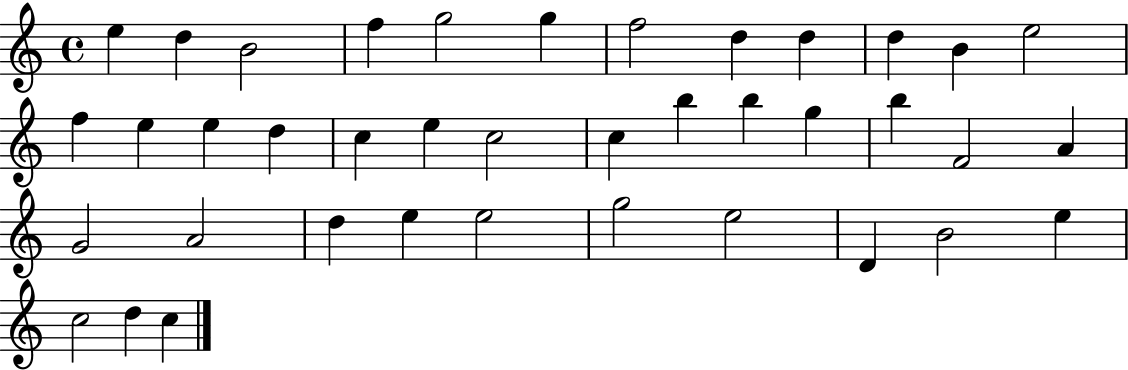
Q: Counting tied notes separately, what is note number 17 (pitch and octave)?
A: C5